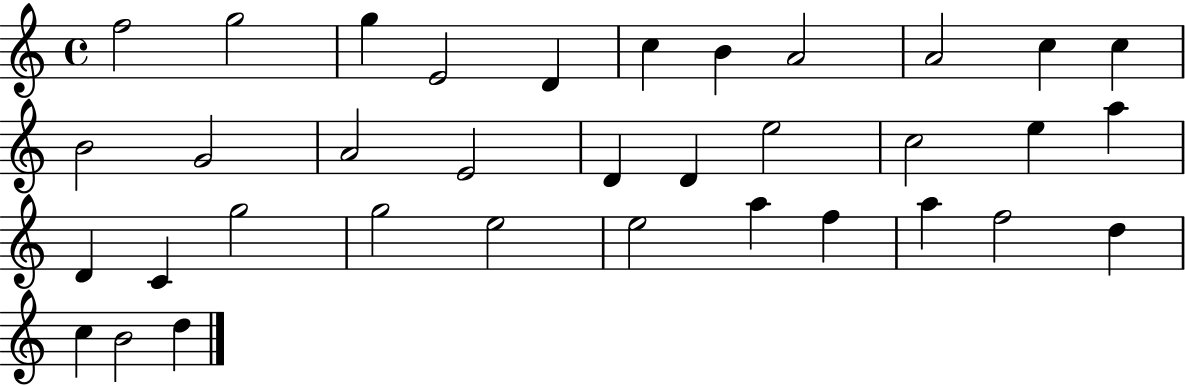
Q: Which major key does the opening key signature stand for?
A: C major